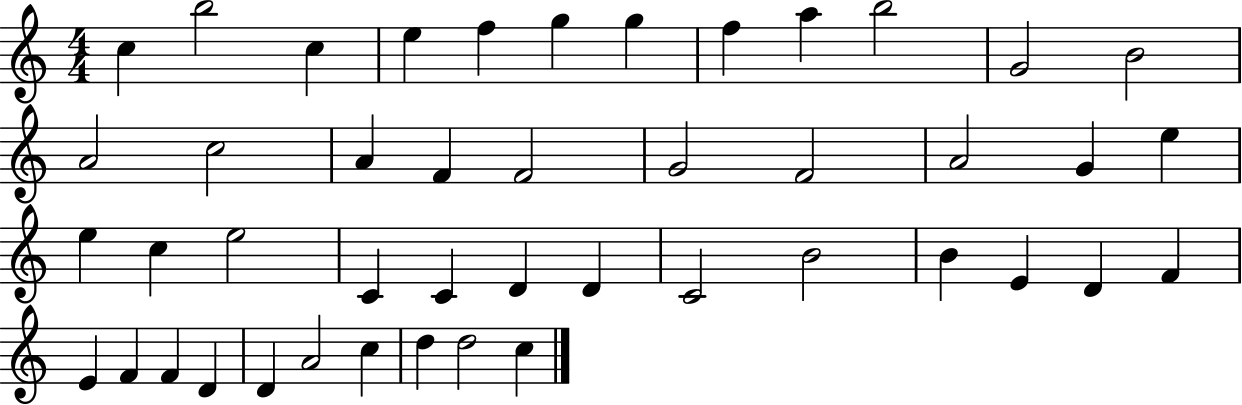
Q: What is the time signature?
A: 4/4